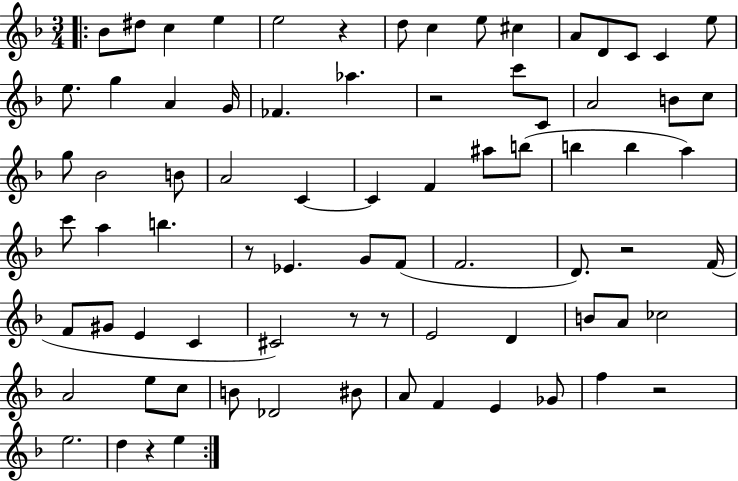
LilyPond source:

{
  \clef treble
  \numericTimeSignature
  \time 3/4
  \key f \major
  \repeat volta 2 { \bar ".|:" bes'8 dis''8 c''4 e''4 | e''2 r4 | d''8 c''4 e''8 cis''4 | a'8 d'8 c'8 c'4 e''8 | \break e''8. g''4 a'4 g'16 | fes'4. aes''4. | r2 c'''8 c'8 | a'2 b'8 c''8 | \break g''8 bes'2 b'8 | a'2 c'4~ | c'4 f'4 ais''8 b''8( | b''4 b''4 a''4) | \break c'''8 a''4 b''4. | r8 ees'4. g'8 f'8( | f'2. | d'8.) r2 f'16( | \break f'8 gis'8 e'4 c'4 | cis'2) r8 r8 | e'2 d'4 | b'8 a'8 ces''2 | \break a'2 e''8 c''8 | b'8 des'2 bis'8 | a'8 f'4 e'4 ges'8 | f''4 r2 | \break e''2. | d''4 r4 e''4 | }
}